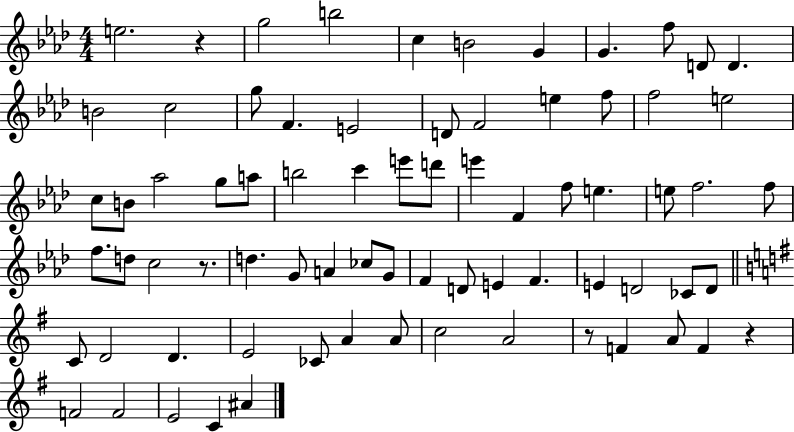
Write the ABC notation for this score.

X:1
T:
M:4/4
L:1/8
K:Ab
=e6 z2 | g4 =b4 | c2 =B4 G2 | G3 f =D =D3 |
=B4 c4 | g F3 =E4 | =D F4 =e2 f | f4 =e4 |
c =B a4 g =a | =b4 c'2 =e' =d' | =e'2 F2 f =e3 | =e f6 f |
f3/2 =d c4 z3/2 | =d3 G =A2 _c G | F2 =D =E2 F3 | =E2 =D4 _C =D ||
K:G
C D4 D3 | E4 _C A2 A | c4 A4 | z =F2 A =F2 z2 |
=F4 =F4 | E4 C2 ^A2 |]